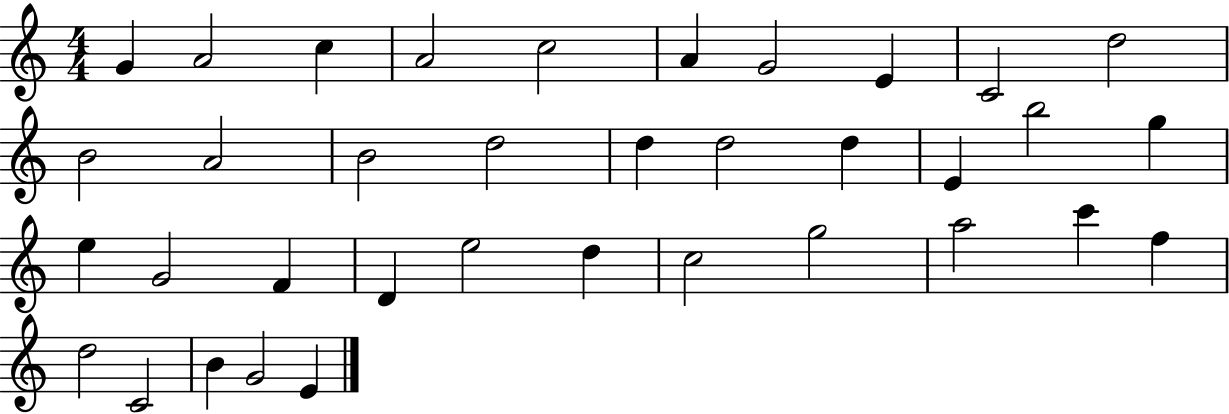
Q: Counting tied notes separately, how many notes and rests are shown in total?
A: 36